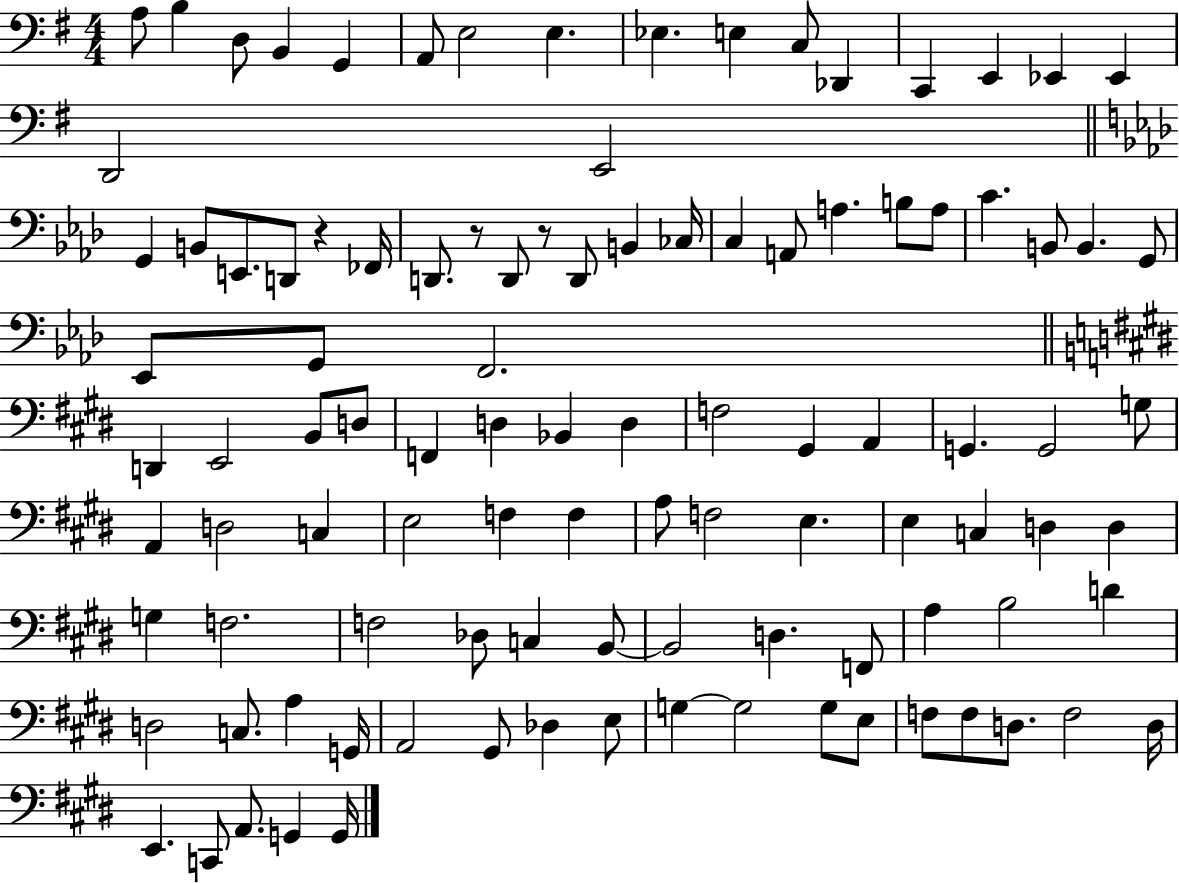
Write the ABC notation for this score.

X:1
T:
M:4/4
L:1/8
K:G clef=bass
A, B,2 D, B,,2 G,,2 | A,, E,4 E,3 | _E,3 =E,2 C, _D,,2 | C,,2 E,,2 _E,,2 _E,,2 |
D,,4 E,,4 ||
K:Fm clef=bass
G,,2 =B,, =E,,3/2 =D,, z2 _F,,/2 | =D,,3/2 z =D,, z =D,, =B,,2 _C,/2 | C,2 =A,, =A,3 =B, =A, | C3 =B,, =B,,3 G,, |
E,, G,, F,,6 ||
K:E clef=bass
=D,,2 E,,4 B,, =D, | =F,,2 =D,2 _B,,2 =D,2 | =F,4 G,,2 A,,2 | =G,,3 =G,,4 =G, |
A,,2 =D,4 =C,2 | E,4 =F,2 =F,2 | A, =F,4 E,3 | E,2 =C,2 =D,2 =D,2 |
=G,2 =F,6 | =F,4 _D, =C,2 B,,- | B,,4 =D,3 =F,, | A,2 B,4 =D2 |
=D,4 =C,3/2 A,2 =G,,/2 | A,,4 G,, _D,2 E, | =G,2- =G,4 =G, E, | =F, =F, =D,3/2 =F,4 =D,/2 |
E,,3 =C,, A,,3/2 =G,,2 =G,,/2 |]